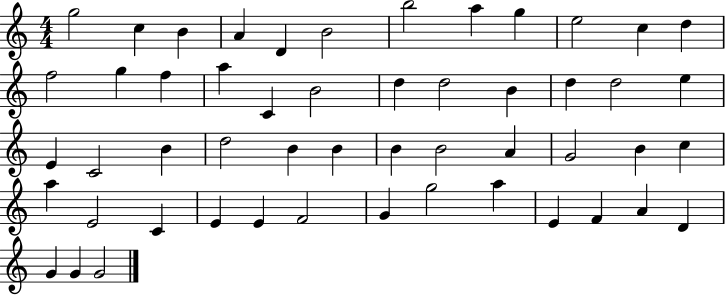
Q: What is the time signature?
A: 4/4